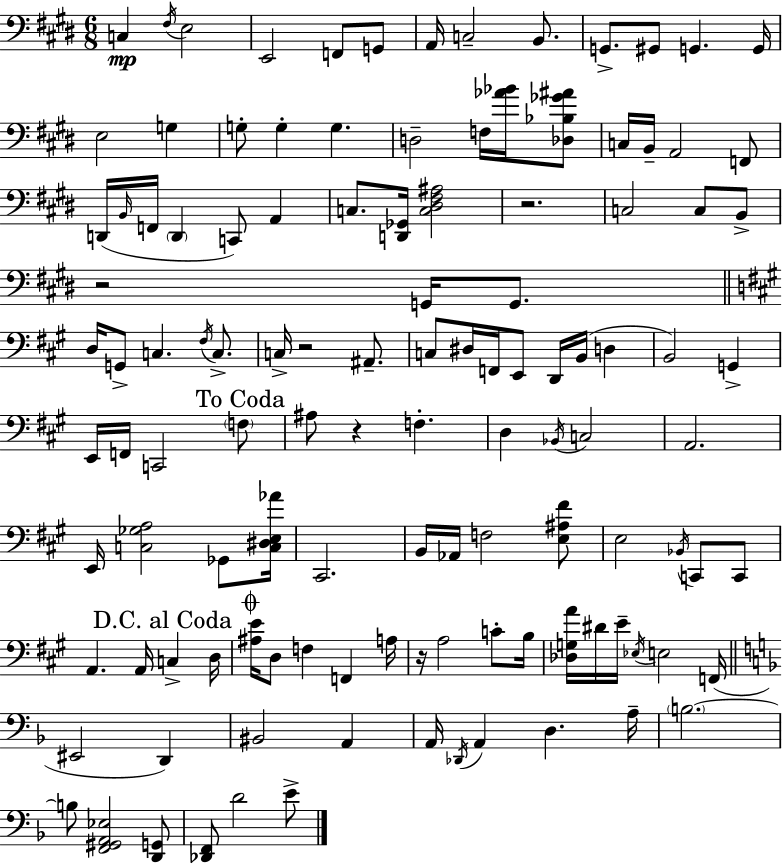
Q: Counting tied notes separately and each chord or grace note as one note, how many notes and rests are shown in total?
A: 118